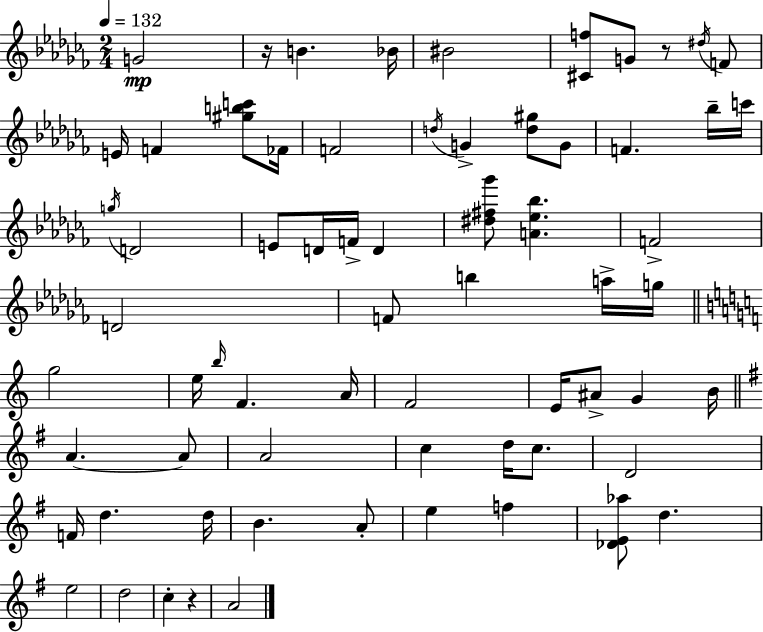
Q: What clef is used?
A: treble